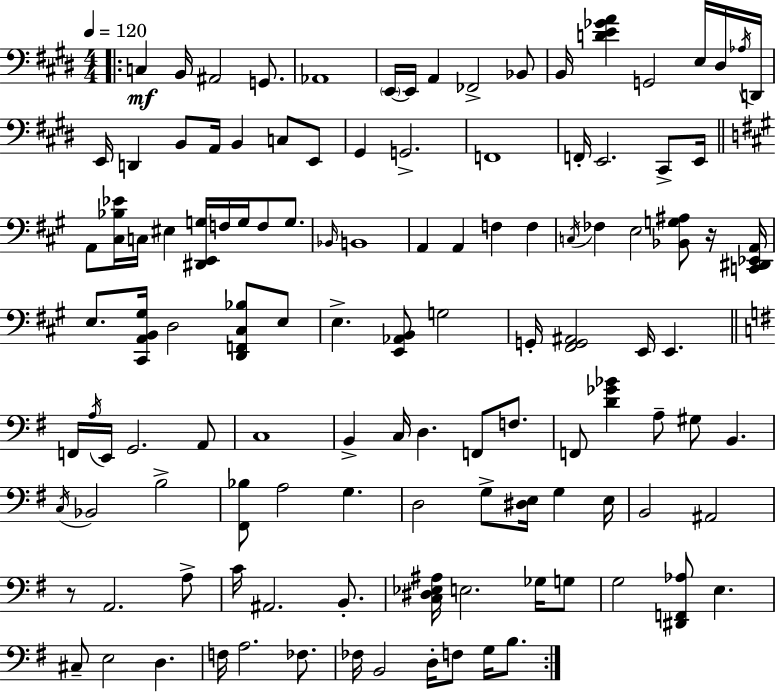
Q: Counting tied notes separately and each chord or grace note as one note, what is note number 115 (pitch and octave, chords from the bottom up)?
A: G3